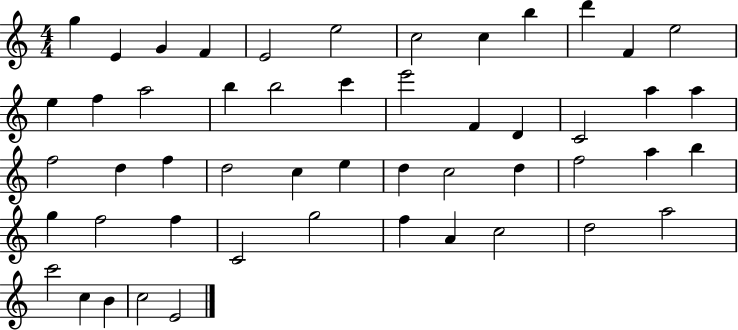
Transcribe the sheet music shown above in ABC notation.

X:1
T:
M:4/4
L:1/8
K:C
g2 E2 G2 F2 | E4 e4 | c4 c2 b2 | d'2 F2 e4 |
e2 f2 a4 | b2 b4 c'2 | e'4 F2 D2 | C4 a2 a2 |
f4 d2 f2 | d4 c2 e2 | d2 c4 d2 | f4 a2 b2 |
g2 f4 f2 | C4 g4 | f2 A2 c4 | d4 a4 |
c'4 c2 B2 | c4 E4 |]